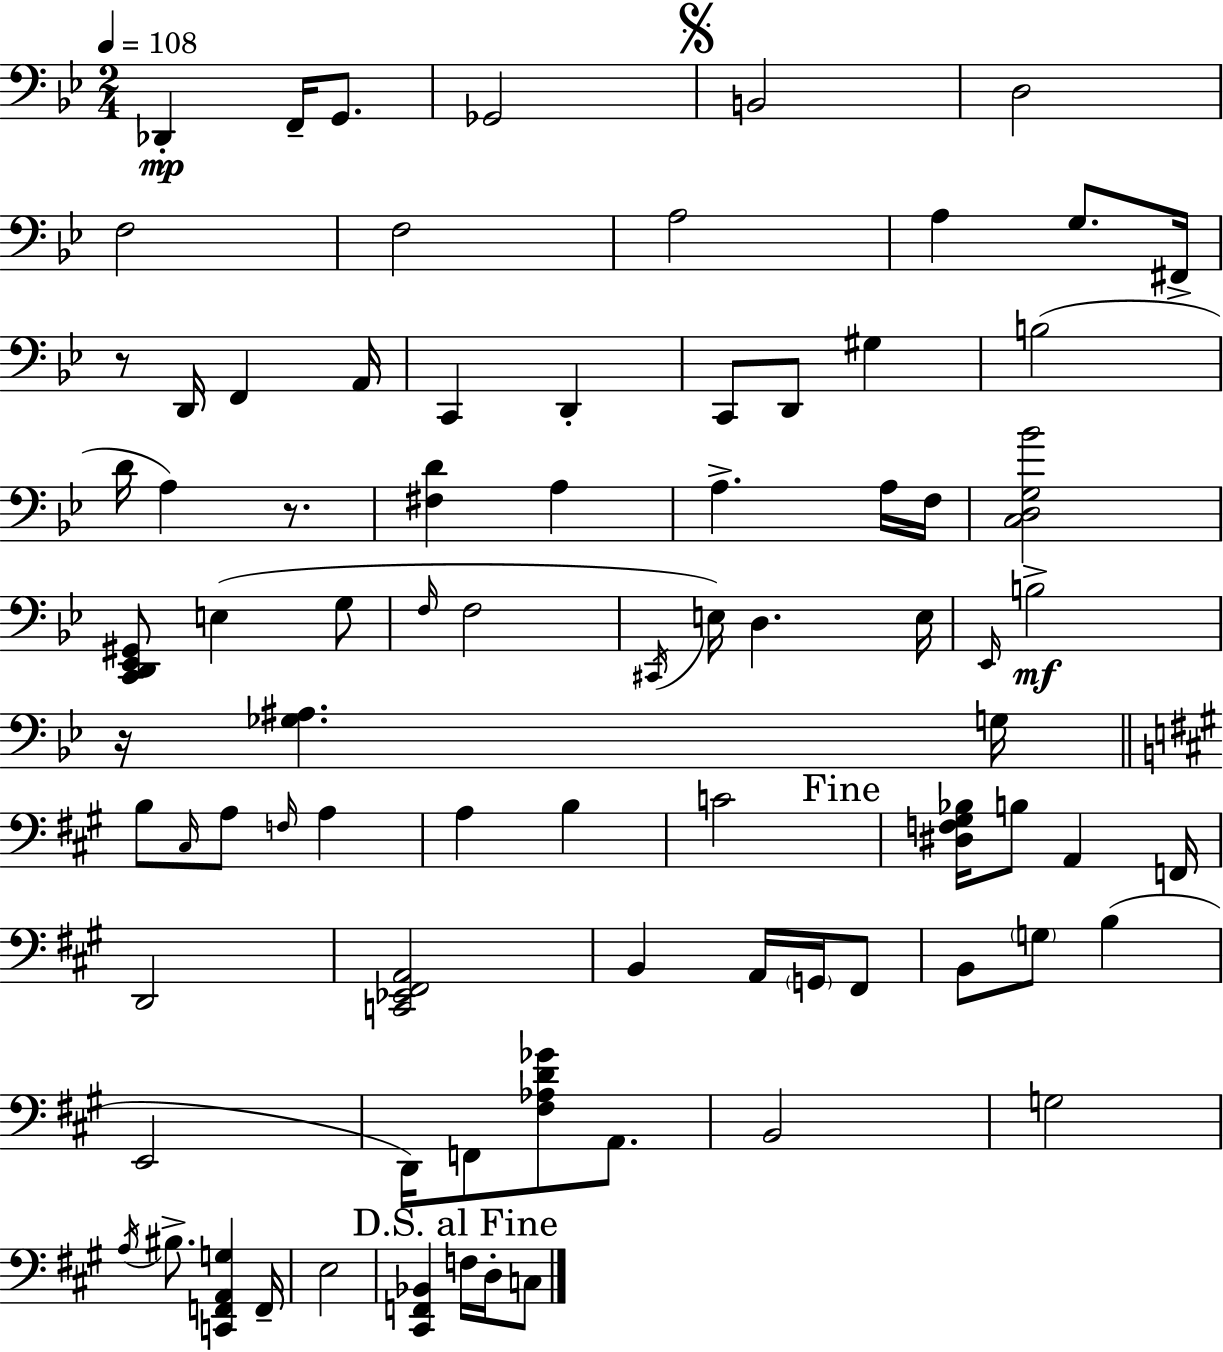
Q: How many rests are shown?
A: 3